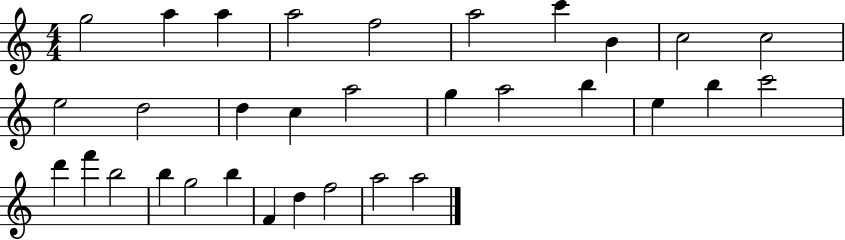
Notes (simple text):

G5/h A5/q A5/q A5/h F5/h A5/h C6/q B4/q C5/h C5/h E5/h D5/h D5/q C5/q A5/h G5/q A5/h B5/q E5/q B5/q C6/h D6/q F6/q B5/h B5/q G5/h B5/q F4/q D5/q F5/h A5/h A5/h